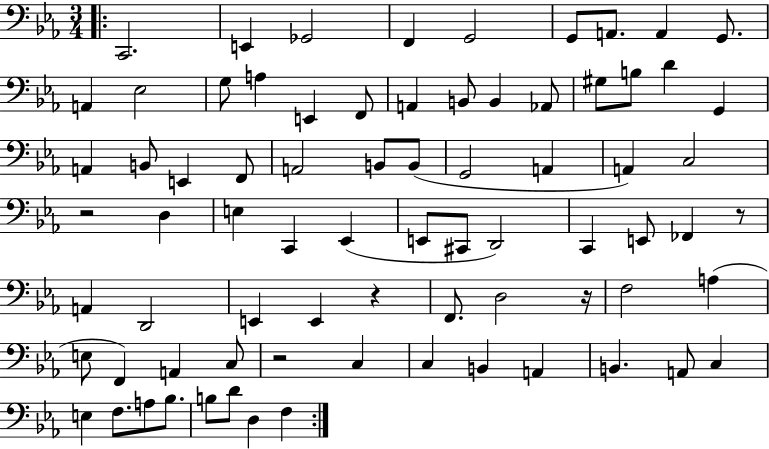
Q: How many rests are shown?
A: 5